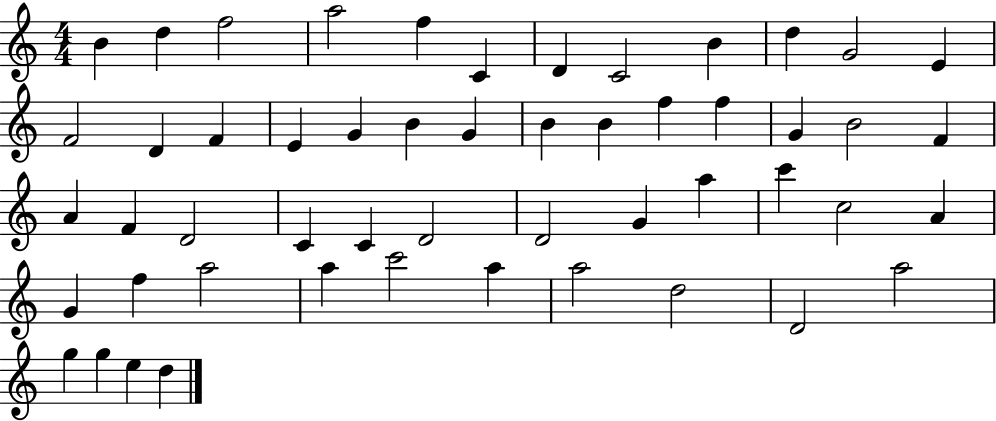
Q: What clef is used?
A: treble